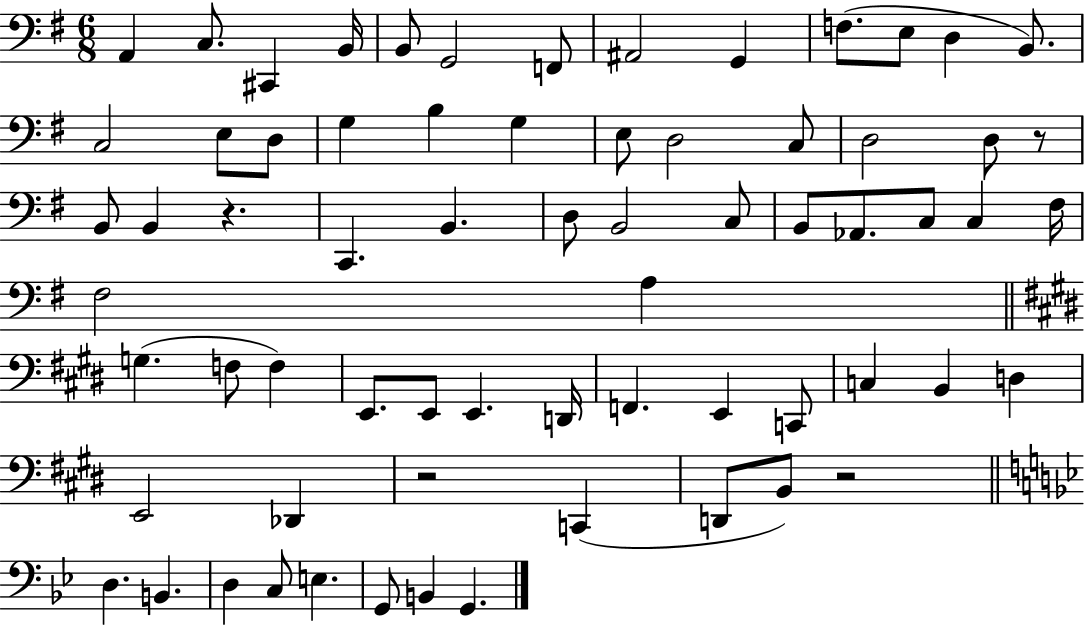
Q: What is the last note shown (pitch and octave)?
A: G2